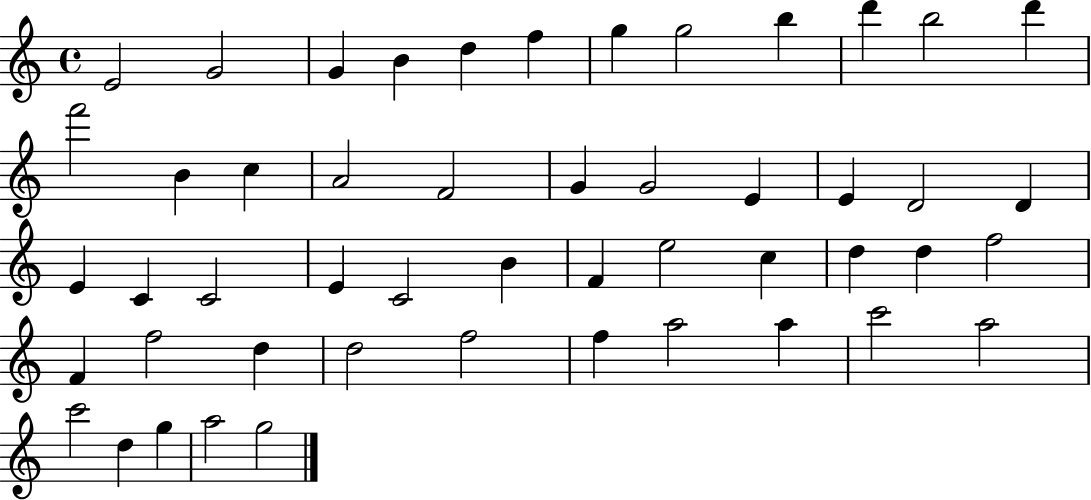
X:1
T:
M:C
L:1/8
K:C
E4 G4 | G2 B2 d2 f2 | g2 g4 b2 | d'2 b4 d'2 |
f'4 B2 c2 | A4 F4 | G2 G4 E2 | E2 D4 D2 |
E2 C2 C4 | E2 C4 B2 | F2 e4 c2 | d2 d2 f4 |
F2 f4 d2 | d4 f4 | f2 a4 a2 | c'4 a4 |
c'4 d2 g2 | a4 g4 |]